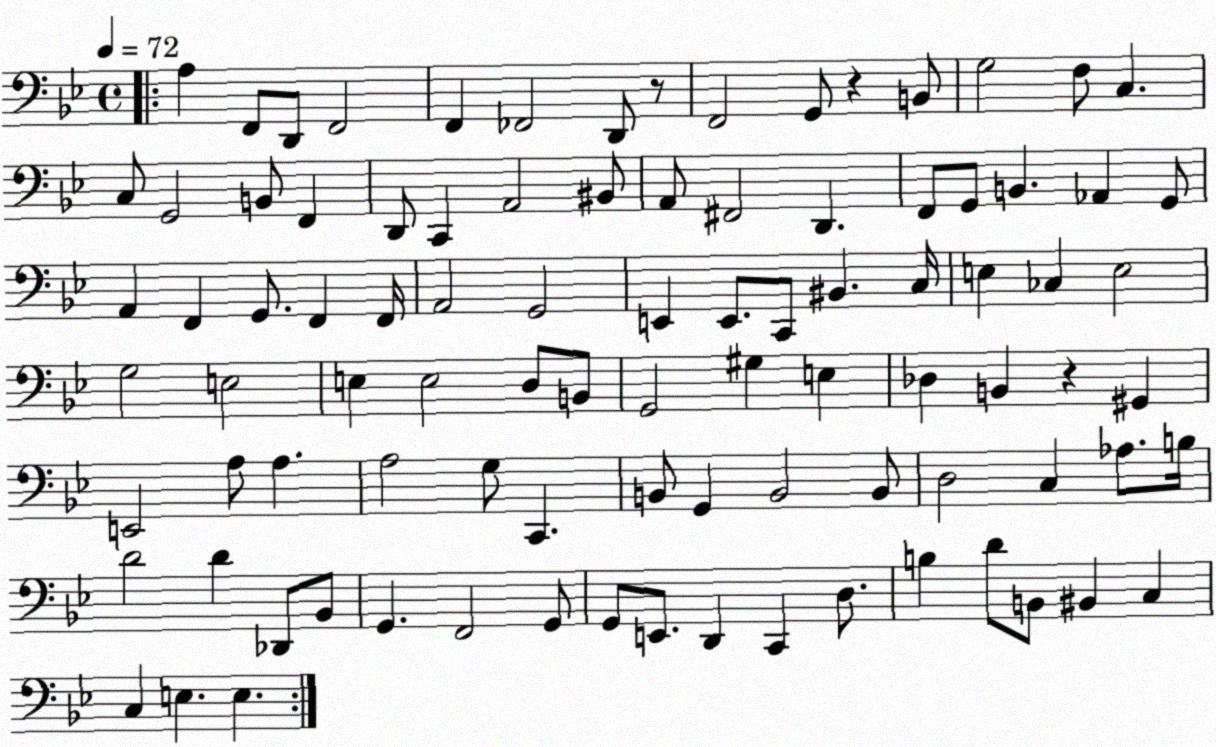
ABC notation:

X:1
T:
M:C
L:1/8
Q:1/4=72
K:Bb clef=bass
|: A,2 F,, D,, F,,4 | F,,2 _F,,4 D,, z | F,,4 G,, z2 =B,, | G,4 F, C,3 |
C, G,,4 =B,, F,,2 | D,, C,,2 A,,4 ^B,, | A,, ^F,,4 D,,3 | F,, G,, =B,,3 _A,,2 G,, |
A,,2 F,,2 G,,3/2 F,,2 F,,/2 | A,,4 G,,4 | =E,,2 =E,,3/2 C,, ^B,,3 C,/2 | =E,2 _C,2 =E,4 |
G,4 =E,4 | =E,2 =E,4 D, =B,, | G,,4 ^G,2 =E,2 | _D,2 =B,,2 z2 ^G,,2 |
=E,,4 A, A,3 | A,4 G, C,,3 | =B,, G,,2 =B,,4 =B,, | D,4 C,2 _A,3/2 =B,/2 |
D4 D2 _D,, B,, | G,,3 F,,4 G,, | G,, =E,,3/2 D,,2 C,,2 D,3/2 | =B,2 D =B,, ^B,,2 C,2 |
C,2 =E,3 =E,3 :|